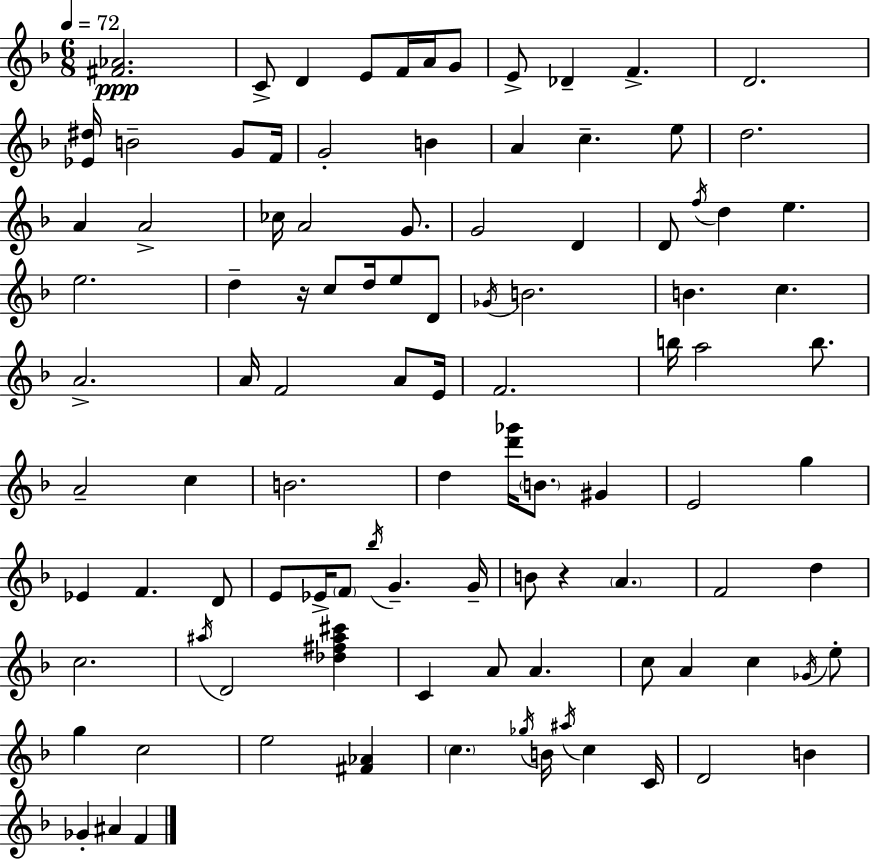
{
  \clef treble
  \numericTimeSignature
  \time 6/8
  \key f \major
  \tempo 4 = 72
  <fis' aes'>2.\ppp | c'8-> d'4 e'8 f'16 a'16 g'8 | e'8-> des'4-- f'4.-> | d'2. | \break <ees' dis''>16 b'2-- g'8 f'16 | g'2-. b'4 | a'4 c''4.-- e''8 | d''2. | \break a'4 a'2-> | ces''16 a'2 g'8. | g'2 d'4 | d'8 \acciaccatura { f''16 } d''4 e''4. | \break e''2. | d''4-- r16 c''8 d''16 e''8 d'8 | \acciaccatura { ges'16 } b'2. | b'4. c''4. | \break a'2.-> | a'16 f'2 a'8 e'16 | f'2. | b''16 a''2 b''8. | \break a'2-- c''4 | b'2. | d''4 <d''' ges'''>16 \parenthesize b'8. gis'4 | e'2 g''4 | \break ees'4 f'4. d'8 | e'8 ees'16-> \parenthesize f'8 \acciaccatura { bes''16 } g'4.-- g'16-- | b'8 r4 \parenthesize a'4. | f'2 d''4 | \break c''2. | \acciaccatura { ais''16 } d'2 <des'' fis'' ais'' cis'''>4 | c'4 a'8 a'4. | c''8 a'4 c''4 \acciaccatura { ges'16 } e''8-. | \break g''4 c''2 | e''2 <fis' aes'>4 | \parenthesize c''4. \acciaccatura { ges''16 } b'16 \acciaccatura { ais''16 } c''4 c'16 | d'2 b'4 | \break ges'4-. ais'4 f'4 | \bar "|."
}